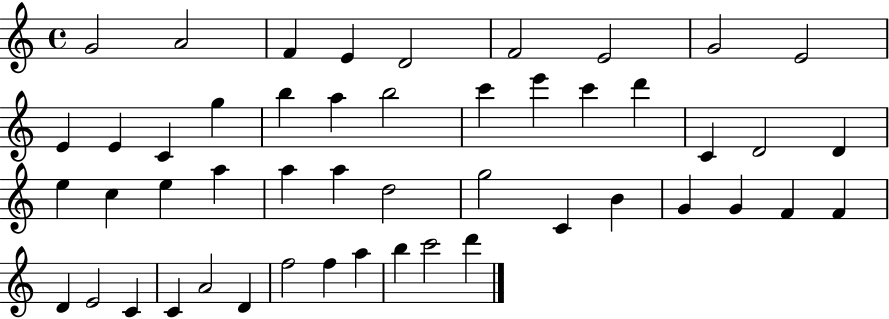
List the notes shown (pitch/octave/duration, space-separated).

G4/h A4/h F4/q E4/q D4/h F4/h E4/h G4/h E4/h E4/q E4/q C4/q G5/q B5/q A5/q B5/h C6/q E6/q C6/q D6/q C4/q D4/h D4/q E5/q C5/q E5/q A5/q A5/q A5/q D5/h G5/h C4/q B4/q G4/q G4/q F4/q F4/q D4/q E4/h C4/q C4/q A4/h D4/q F5/h F5/q A5/q B5/q C6/h D6/q